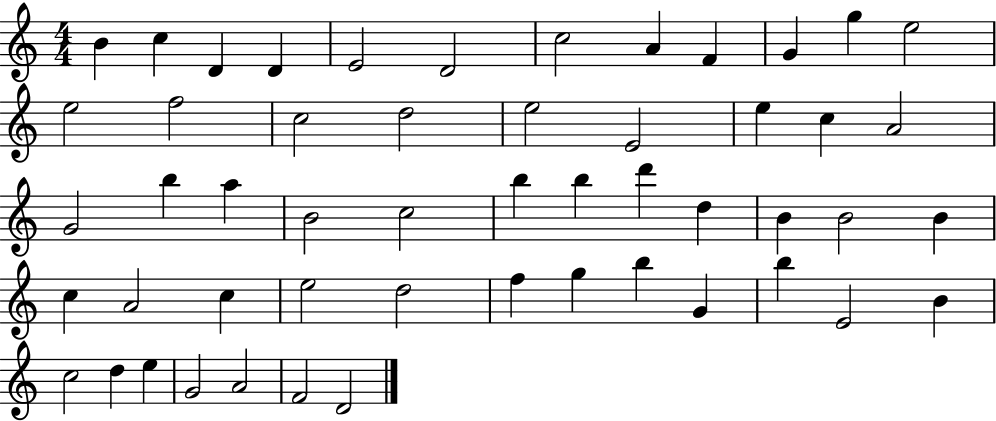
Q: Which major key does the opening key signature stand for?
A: C major